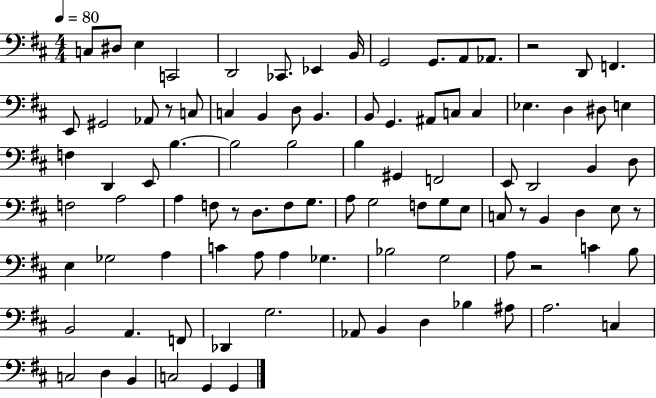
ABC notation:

X:1
T:
M:4/4
L:1/8
Q:1/4=80
K:D clef=bass
=C, ^D, E,2 =C,,4 | D,,4 _C,,3/2 _E,,2 B,,/2 | G,,4 G,,3/2 A,, _A,,3/2 | z4 D,, =F,,3 |
E,, ^G,,4 _A,, z =C, | =C,2 B,,2 D, B,,3 | B,, G,,3 ^A,, =C, =C,2 | _E,3 D,2 ^D, =E,2 |
=F,2 D,,2 E,, B,3- | B,4 B,4 | B,2 ^G,,2 =F,,4 | E,, D,,4 B,,2 D, |
=F,4 A,4 | A,2 =F, z D,3/2 =F, G,3/2 | A, G,4 =F, G, E, | =C, z B,,2 D,2 E, z |
E,2 _G,4 A,2 | =C2 A, A,2 _G,3 | _B,4 G,4 | A, z4 =C2 B, |
B,,4 A,,3 =F,, | _D,,2 G,6 | _A,, B,,2 D,2 _B,2 ^A, | A,6 =C,2 |
=C,4 D,2 B,,2 | =C,4 G,,2 G,,2 |]